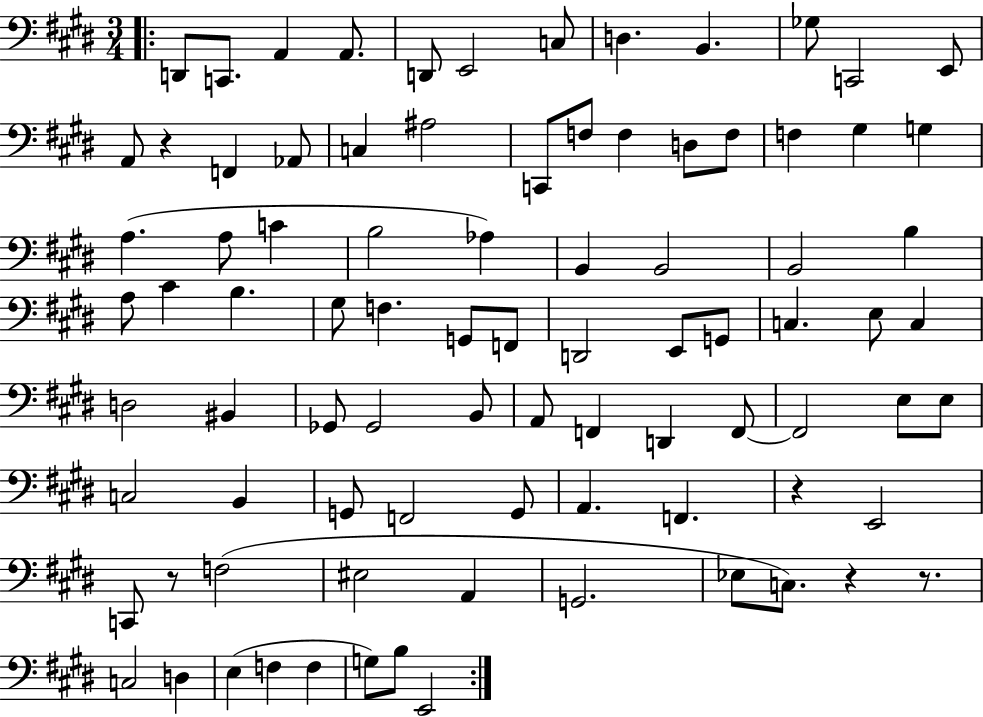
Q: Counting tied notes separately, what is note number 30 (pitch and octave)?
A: Ab3